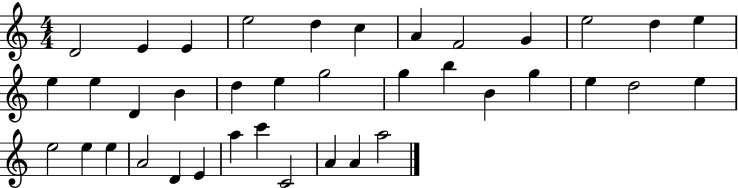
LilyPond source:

{
  \clef treble
  \numericTimeSignature
  \time 4/4
  \key c \major
  d'2 e'4 e'4 | e''2 d''4 c''4 | a'4 f'2 g'4 | e''2 d''4 e''4 | \break e''4 e''4 d'4 b'4 | d''4 e''4 g''2 | g''4 b''4 b'4 g''4 | e''4 d''2 e''4 | \break e''2 e''4 e''4 | a'2 d'4 e'4 | a''4 c'''4 c'2 | a'4 a'4 a''2 | \break \bar "|."
}